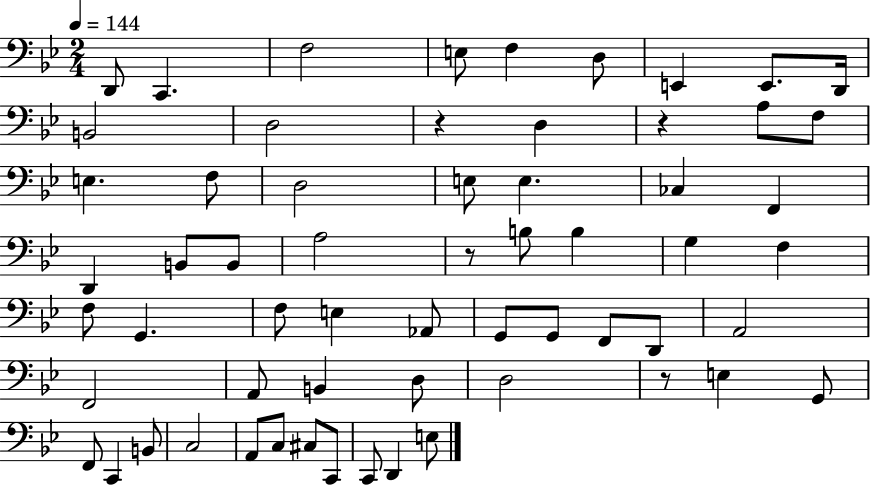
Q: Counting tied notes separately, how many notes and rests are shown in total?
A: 61